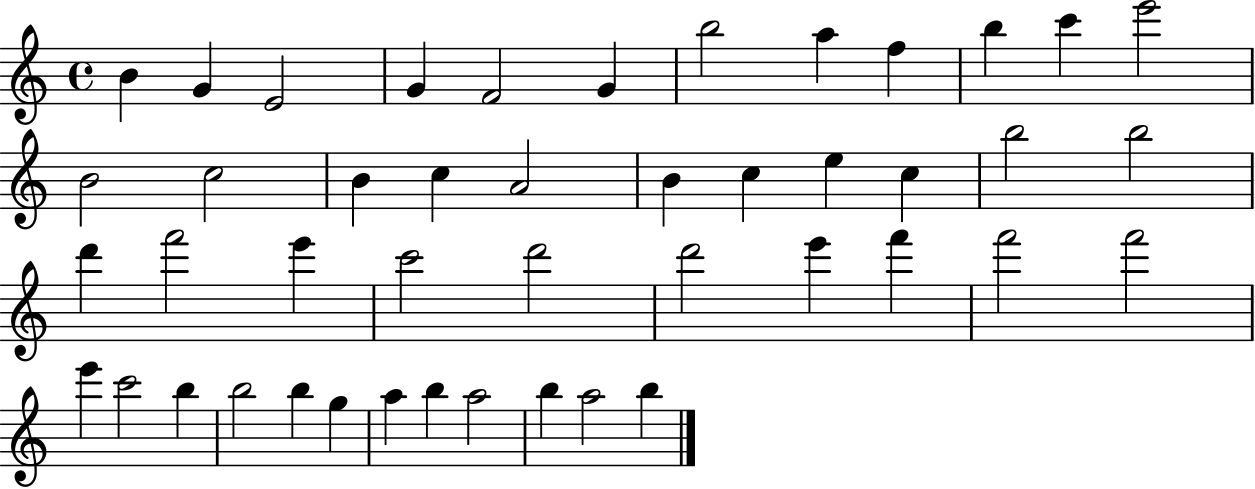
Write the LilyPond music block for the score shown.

{
  \clef treble
  \time 4/4
  \defaultTimeSignature
  \key c \major
  b'4 g'4 e'2 | g'4 f'2 g'4 | b''2 a''4 f''4 | b''4 c'''4 e'''2 | \break b'2 c''2 | b'4 c''4 a'2 | b'4 c''4 e''4 c''4 | b''2 b''2 | \break d'''4 f'''2 e'''4 | c'''2 d'''2 | d'''2 e'''4 f'''4 | f'''2 f'''2 | \break e'''4 c'''2 b''4 | b''2 b''4 g''4 | a''4 b''4 a''2 | b''4 a''2 b''4 | \break \bar "|."
}